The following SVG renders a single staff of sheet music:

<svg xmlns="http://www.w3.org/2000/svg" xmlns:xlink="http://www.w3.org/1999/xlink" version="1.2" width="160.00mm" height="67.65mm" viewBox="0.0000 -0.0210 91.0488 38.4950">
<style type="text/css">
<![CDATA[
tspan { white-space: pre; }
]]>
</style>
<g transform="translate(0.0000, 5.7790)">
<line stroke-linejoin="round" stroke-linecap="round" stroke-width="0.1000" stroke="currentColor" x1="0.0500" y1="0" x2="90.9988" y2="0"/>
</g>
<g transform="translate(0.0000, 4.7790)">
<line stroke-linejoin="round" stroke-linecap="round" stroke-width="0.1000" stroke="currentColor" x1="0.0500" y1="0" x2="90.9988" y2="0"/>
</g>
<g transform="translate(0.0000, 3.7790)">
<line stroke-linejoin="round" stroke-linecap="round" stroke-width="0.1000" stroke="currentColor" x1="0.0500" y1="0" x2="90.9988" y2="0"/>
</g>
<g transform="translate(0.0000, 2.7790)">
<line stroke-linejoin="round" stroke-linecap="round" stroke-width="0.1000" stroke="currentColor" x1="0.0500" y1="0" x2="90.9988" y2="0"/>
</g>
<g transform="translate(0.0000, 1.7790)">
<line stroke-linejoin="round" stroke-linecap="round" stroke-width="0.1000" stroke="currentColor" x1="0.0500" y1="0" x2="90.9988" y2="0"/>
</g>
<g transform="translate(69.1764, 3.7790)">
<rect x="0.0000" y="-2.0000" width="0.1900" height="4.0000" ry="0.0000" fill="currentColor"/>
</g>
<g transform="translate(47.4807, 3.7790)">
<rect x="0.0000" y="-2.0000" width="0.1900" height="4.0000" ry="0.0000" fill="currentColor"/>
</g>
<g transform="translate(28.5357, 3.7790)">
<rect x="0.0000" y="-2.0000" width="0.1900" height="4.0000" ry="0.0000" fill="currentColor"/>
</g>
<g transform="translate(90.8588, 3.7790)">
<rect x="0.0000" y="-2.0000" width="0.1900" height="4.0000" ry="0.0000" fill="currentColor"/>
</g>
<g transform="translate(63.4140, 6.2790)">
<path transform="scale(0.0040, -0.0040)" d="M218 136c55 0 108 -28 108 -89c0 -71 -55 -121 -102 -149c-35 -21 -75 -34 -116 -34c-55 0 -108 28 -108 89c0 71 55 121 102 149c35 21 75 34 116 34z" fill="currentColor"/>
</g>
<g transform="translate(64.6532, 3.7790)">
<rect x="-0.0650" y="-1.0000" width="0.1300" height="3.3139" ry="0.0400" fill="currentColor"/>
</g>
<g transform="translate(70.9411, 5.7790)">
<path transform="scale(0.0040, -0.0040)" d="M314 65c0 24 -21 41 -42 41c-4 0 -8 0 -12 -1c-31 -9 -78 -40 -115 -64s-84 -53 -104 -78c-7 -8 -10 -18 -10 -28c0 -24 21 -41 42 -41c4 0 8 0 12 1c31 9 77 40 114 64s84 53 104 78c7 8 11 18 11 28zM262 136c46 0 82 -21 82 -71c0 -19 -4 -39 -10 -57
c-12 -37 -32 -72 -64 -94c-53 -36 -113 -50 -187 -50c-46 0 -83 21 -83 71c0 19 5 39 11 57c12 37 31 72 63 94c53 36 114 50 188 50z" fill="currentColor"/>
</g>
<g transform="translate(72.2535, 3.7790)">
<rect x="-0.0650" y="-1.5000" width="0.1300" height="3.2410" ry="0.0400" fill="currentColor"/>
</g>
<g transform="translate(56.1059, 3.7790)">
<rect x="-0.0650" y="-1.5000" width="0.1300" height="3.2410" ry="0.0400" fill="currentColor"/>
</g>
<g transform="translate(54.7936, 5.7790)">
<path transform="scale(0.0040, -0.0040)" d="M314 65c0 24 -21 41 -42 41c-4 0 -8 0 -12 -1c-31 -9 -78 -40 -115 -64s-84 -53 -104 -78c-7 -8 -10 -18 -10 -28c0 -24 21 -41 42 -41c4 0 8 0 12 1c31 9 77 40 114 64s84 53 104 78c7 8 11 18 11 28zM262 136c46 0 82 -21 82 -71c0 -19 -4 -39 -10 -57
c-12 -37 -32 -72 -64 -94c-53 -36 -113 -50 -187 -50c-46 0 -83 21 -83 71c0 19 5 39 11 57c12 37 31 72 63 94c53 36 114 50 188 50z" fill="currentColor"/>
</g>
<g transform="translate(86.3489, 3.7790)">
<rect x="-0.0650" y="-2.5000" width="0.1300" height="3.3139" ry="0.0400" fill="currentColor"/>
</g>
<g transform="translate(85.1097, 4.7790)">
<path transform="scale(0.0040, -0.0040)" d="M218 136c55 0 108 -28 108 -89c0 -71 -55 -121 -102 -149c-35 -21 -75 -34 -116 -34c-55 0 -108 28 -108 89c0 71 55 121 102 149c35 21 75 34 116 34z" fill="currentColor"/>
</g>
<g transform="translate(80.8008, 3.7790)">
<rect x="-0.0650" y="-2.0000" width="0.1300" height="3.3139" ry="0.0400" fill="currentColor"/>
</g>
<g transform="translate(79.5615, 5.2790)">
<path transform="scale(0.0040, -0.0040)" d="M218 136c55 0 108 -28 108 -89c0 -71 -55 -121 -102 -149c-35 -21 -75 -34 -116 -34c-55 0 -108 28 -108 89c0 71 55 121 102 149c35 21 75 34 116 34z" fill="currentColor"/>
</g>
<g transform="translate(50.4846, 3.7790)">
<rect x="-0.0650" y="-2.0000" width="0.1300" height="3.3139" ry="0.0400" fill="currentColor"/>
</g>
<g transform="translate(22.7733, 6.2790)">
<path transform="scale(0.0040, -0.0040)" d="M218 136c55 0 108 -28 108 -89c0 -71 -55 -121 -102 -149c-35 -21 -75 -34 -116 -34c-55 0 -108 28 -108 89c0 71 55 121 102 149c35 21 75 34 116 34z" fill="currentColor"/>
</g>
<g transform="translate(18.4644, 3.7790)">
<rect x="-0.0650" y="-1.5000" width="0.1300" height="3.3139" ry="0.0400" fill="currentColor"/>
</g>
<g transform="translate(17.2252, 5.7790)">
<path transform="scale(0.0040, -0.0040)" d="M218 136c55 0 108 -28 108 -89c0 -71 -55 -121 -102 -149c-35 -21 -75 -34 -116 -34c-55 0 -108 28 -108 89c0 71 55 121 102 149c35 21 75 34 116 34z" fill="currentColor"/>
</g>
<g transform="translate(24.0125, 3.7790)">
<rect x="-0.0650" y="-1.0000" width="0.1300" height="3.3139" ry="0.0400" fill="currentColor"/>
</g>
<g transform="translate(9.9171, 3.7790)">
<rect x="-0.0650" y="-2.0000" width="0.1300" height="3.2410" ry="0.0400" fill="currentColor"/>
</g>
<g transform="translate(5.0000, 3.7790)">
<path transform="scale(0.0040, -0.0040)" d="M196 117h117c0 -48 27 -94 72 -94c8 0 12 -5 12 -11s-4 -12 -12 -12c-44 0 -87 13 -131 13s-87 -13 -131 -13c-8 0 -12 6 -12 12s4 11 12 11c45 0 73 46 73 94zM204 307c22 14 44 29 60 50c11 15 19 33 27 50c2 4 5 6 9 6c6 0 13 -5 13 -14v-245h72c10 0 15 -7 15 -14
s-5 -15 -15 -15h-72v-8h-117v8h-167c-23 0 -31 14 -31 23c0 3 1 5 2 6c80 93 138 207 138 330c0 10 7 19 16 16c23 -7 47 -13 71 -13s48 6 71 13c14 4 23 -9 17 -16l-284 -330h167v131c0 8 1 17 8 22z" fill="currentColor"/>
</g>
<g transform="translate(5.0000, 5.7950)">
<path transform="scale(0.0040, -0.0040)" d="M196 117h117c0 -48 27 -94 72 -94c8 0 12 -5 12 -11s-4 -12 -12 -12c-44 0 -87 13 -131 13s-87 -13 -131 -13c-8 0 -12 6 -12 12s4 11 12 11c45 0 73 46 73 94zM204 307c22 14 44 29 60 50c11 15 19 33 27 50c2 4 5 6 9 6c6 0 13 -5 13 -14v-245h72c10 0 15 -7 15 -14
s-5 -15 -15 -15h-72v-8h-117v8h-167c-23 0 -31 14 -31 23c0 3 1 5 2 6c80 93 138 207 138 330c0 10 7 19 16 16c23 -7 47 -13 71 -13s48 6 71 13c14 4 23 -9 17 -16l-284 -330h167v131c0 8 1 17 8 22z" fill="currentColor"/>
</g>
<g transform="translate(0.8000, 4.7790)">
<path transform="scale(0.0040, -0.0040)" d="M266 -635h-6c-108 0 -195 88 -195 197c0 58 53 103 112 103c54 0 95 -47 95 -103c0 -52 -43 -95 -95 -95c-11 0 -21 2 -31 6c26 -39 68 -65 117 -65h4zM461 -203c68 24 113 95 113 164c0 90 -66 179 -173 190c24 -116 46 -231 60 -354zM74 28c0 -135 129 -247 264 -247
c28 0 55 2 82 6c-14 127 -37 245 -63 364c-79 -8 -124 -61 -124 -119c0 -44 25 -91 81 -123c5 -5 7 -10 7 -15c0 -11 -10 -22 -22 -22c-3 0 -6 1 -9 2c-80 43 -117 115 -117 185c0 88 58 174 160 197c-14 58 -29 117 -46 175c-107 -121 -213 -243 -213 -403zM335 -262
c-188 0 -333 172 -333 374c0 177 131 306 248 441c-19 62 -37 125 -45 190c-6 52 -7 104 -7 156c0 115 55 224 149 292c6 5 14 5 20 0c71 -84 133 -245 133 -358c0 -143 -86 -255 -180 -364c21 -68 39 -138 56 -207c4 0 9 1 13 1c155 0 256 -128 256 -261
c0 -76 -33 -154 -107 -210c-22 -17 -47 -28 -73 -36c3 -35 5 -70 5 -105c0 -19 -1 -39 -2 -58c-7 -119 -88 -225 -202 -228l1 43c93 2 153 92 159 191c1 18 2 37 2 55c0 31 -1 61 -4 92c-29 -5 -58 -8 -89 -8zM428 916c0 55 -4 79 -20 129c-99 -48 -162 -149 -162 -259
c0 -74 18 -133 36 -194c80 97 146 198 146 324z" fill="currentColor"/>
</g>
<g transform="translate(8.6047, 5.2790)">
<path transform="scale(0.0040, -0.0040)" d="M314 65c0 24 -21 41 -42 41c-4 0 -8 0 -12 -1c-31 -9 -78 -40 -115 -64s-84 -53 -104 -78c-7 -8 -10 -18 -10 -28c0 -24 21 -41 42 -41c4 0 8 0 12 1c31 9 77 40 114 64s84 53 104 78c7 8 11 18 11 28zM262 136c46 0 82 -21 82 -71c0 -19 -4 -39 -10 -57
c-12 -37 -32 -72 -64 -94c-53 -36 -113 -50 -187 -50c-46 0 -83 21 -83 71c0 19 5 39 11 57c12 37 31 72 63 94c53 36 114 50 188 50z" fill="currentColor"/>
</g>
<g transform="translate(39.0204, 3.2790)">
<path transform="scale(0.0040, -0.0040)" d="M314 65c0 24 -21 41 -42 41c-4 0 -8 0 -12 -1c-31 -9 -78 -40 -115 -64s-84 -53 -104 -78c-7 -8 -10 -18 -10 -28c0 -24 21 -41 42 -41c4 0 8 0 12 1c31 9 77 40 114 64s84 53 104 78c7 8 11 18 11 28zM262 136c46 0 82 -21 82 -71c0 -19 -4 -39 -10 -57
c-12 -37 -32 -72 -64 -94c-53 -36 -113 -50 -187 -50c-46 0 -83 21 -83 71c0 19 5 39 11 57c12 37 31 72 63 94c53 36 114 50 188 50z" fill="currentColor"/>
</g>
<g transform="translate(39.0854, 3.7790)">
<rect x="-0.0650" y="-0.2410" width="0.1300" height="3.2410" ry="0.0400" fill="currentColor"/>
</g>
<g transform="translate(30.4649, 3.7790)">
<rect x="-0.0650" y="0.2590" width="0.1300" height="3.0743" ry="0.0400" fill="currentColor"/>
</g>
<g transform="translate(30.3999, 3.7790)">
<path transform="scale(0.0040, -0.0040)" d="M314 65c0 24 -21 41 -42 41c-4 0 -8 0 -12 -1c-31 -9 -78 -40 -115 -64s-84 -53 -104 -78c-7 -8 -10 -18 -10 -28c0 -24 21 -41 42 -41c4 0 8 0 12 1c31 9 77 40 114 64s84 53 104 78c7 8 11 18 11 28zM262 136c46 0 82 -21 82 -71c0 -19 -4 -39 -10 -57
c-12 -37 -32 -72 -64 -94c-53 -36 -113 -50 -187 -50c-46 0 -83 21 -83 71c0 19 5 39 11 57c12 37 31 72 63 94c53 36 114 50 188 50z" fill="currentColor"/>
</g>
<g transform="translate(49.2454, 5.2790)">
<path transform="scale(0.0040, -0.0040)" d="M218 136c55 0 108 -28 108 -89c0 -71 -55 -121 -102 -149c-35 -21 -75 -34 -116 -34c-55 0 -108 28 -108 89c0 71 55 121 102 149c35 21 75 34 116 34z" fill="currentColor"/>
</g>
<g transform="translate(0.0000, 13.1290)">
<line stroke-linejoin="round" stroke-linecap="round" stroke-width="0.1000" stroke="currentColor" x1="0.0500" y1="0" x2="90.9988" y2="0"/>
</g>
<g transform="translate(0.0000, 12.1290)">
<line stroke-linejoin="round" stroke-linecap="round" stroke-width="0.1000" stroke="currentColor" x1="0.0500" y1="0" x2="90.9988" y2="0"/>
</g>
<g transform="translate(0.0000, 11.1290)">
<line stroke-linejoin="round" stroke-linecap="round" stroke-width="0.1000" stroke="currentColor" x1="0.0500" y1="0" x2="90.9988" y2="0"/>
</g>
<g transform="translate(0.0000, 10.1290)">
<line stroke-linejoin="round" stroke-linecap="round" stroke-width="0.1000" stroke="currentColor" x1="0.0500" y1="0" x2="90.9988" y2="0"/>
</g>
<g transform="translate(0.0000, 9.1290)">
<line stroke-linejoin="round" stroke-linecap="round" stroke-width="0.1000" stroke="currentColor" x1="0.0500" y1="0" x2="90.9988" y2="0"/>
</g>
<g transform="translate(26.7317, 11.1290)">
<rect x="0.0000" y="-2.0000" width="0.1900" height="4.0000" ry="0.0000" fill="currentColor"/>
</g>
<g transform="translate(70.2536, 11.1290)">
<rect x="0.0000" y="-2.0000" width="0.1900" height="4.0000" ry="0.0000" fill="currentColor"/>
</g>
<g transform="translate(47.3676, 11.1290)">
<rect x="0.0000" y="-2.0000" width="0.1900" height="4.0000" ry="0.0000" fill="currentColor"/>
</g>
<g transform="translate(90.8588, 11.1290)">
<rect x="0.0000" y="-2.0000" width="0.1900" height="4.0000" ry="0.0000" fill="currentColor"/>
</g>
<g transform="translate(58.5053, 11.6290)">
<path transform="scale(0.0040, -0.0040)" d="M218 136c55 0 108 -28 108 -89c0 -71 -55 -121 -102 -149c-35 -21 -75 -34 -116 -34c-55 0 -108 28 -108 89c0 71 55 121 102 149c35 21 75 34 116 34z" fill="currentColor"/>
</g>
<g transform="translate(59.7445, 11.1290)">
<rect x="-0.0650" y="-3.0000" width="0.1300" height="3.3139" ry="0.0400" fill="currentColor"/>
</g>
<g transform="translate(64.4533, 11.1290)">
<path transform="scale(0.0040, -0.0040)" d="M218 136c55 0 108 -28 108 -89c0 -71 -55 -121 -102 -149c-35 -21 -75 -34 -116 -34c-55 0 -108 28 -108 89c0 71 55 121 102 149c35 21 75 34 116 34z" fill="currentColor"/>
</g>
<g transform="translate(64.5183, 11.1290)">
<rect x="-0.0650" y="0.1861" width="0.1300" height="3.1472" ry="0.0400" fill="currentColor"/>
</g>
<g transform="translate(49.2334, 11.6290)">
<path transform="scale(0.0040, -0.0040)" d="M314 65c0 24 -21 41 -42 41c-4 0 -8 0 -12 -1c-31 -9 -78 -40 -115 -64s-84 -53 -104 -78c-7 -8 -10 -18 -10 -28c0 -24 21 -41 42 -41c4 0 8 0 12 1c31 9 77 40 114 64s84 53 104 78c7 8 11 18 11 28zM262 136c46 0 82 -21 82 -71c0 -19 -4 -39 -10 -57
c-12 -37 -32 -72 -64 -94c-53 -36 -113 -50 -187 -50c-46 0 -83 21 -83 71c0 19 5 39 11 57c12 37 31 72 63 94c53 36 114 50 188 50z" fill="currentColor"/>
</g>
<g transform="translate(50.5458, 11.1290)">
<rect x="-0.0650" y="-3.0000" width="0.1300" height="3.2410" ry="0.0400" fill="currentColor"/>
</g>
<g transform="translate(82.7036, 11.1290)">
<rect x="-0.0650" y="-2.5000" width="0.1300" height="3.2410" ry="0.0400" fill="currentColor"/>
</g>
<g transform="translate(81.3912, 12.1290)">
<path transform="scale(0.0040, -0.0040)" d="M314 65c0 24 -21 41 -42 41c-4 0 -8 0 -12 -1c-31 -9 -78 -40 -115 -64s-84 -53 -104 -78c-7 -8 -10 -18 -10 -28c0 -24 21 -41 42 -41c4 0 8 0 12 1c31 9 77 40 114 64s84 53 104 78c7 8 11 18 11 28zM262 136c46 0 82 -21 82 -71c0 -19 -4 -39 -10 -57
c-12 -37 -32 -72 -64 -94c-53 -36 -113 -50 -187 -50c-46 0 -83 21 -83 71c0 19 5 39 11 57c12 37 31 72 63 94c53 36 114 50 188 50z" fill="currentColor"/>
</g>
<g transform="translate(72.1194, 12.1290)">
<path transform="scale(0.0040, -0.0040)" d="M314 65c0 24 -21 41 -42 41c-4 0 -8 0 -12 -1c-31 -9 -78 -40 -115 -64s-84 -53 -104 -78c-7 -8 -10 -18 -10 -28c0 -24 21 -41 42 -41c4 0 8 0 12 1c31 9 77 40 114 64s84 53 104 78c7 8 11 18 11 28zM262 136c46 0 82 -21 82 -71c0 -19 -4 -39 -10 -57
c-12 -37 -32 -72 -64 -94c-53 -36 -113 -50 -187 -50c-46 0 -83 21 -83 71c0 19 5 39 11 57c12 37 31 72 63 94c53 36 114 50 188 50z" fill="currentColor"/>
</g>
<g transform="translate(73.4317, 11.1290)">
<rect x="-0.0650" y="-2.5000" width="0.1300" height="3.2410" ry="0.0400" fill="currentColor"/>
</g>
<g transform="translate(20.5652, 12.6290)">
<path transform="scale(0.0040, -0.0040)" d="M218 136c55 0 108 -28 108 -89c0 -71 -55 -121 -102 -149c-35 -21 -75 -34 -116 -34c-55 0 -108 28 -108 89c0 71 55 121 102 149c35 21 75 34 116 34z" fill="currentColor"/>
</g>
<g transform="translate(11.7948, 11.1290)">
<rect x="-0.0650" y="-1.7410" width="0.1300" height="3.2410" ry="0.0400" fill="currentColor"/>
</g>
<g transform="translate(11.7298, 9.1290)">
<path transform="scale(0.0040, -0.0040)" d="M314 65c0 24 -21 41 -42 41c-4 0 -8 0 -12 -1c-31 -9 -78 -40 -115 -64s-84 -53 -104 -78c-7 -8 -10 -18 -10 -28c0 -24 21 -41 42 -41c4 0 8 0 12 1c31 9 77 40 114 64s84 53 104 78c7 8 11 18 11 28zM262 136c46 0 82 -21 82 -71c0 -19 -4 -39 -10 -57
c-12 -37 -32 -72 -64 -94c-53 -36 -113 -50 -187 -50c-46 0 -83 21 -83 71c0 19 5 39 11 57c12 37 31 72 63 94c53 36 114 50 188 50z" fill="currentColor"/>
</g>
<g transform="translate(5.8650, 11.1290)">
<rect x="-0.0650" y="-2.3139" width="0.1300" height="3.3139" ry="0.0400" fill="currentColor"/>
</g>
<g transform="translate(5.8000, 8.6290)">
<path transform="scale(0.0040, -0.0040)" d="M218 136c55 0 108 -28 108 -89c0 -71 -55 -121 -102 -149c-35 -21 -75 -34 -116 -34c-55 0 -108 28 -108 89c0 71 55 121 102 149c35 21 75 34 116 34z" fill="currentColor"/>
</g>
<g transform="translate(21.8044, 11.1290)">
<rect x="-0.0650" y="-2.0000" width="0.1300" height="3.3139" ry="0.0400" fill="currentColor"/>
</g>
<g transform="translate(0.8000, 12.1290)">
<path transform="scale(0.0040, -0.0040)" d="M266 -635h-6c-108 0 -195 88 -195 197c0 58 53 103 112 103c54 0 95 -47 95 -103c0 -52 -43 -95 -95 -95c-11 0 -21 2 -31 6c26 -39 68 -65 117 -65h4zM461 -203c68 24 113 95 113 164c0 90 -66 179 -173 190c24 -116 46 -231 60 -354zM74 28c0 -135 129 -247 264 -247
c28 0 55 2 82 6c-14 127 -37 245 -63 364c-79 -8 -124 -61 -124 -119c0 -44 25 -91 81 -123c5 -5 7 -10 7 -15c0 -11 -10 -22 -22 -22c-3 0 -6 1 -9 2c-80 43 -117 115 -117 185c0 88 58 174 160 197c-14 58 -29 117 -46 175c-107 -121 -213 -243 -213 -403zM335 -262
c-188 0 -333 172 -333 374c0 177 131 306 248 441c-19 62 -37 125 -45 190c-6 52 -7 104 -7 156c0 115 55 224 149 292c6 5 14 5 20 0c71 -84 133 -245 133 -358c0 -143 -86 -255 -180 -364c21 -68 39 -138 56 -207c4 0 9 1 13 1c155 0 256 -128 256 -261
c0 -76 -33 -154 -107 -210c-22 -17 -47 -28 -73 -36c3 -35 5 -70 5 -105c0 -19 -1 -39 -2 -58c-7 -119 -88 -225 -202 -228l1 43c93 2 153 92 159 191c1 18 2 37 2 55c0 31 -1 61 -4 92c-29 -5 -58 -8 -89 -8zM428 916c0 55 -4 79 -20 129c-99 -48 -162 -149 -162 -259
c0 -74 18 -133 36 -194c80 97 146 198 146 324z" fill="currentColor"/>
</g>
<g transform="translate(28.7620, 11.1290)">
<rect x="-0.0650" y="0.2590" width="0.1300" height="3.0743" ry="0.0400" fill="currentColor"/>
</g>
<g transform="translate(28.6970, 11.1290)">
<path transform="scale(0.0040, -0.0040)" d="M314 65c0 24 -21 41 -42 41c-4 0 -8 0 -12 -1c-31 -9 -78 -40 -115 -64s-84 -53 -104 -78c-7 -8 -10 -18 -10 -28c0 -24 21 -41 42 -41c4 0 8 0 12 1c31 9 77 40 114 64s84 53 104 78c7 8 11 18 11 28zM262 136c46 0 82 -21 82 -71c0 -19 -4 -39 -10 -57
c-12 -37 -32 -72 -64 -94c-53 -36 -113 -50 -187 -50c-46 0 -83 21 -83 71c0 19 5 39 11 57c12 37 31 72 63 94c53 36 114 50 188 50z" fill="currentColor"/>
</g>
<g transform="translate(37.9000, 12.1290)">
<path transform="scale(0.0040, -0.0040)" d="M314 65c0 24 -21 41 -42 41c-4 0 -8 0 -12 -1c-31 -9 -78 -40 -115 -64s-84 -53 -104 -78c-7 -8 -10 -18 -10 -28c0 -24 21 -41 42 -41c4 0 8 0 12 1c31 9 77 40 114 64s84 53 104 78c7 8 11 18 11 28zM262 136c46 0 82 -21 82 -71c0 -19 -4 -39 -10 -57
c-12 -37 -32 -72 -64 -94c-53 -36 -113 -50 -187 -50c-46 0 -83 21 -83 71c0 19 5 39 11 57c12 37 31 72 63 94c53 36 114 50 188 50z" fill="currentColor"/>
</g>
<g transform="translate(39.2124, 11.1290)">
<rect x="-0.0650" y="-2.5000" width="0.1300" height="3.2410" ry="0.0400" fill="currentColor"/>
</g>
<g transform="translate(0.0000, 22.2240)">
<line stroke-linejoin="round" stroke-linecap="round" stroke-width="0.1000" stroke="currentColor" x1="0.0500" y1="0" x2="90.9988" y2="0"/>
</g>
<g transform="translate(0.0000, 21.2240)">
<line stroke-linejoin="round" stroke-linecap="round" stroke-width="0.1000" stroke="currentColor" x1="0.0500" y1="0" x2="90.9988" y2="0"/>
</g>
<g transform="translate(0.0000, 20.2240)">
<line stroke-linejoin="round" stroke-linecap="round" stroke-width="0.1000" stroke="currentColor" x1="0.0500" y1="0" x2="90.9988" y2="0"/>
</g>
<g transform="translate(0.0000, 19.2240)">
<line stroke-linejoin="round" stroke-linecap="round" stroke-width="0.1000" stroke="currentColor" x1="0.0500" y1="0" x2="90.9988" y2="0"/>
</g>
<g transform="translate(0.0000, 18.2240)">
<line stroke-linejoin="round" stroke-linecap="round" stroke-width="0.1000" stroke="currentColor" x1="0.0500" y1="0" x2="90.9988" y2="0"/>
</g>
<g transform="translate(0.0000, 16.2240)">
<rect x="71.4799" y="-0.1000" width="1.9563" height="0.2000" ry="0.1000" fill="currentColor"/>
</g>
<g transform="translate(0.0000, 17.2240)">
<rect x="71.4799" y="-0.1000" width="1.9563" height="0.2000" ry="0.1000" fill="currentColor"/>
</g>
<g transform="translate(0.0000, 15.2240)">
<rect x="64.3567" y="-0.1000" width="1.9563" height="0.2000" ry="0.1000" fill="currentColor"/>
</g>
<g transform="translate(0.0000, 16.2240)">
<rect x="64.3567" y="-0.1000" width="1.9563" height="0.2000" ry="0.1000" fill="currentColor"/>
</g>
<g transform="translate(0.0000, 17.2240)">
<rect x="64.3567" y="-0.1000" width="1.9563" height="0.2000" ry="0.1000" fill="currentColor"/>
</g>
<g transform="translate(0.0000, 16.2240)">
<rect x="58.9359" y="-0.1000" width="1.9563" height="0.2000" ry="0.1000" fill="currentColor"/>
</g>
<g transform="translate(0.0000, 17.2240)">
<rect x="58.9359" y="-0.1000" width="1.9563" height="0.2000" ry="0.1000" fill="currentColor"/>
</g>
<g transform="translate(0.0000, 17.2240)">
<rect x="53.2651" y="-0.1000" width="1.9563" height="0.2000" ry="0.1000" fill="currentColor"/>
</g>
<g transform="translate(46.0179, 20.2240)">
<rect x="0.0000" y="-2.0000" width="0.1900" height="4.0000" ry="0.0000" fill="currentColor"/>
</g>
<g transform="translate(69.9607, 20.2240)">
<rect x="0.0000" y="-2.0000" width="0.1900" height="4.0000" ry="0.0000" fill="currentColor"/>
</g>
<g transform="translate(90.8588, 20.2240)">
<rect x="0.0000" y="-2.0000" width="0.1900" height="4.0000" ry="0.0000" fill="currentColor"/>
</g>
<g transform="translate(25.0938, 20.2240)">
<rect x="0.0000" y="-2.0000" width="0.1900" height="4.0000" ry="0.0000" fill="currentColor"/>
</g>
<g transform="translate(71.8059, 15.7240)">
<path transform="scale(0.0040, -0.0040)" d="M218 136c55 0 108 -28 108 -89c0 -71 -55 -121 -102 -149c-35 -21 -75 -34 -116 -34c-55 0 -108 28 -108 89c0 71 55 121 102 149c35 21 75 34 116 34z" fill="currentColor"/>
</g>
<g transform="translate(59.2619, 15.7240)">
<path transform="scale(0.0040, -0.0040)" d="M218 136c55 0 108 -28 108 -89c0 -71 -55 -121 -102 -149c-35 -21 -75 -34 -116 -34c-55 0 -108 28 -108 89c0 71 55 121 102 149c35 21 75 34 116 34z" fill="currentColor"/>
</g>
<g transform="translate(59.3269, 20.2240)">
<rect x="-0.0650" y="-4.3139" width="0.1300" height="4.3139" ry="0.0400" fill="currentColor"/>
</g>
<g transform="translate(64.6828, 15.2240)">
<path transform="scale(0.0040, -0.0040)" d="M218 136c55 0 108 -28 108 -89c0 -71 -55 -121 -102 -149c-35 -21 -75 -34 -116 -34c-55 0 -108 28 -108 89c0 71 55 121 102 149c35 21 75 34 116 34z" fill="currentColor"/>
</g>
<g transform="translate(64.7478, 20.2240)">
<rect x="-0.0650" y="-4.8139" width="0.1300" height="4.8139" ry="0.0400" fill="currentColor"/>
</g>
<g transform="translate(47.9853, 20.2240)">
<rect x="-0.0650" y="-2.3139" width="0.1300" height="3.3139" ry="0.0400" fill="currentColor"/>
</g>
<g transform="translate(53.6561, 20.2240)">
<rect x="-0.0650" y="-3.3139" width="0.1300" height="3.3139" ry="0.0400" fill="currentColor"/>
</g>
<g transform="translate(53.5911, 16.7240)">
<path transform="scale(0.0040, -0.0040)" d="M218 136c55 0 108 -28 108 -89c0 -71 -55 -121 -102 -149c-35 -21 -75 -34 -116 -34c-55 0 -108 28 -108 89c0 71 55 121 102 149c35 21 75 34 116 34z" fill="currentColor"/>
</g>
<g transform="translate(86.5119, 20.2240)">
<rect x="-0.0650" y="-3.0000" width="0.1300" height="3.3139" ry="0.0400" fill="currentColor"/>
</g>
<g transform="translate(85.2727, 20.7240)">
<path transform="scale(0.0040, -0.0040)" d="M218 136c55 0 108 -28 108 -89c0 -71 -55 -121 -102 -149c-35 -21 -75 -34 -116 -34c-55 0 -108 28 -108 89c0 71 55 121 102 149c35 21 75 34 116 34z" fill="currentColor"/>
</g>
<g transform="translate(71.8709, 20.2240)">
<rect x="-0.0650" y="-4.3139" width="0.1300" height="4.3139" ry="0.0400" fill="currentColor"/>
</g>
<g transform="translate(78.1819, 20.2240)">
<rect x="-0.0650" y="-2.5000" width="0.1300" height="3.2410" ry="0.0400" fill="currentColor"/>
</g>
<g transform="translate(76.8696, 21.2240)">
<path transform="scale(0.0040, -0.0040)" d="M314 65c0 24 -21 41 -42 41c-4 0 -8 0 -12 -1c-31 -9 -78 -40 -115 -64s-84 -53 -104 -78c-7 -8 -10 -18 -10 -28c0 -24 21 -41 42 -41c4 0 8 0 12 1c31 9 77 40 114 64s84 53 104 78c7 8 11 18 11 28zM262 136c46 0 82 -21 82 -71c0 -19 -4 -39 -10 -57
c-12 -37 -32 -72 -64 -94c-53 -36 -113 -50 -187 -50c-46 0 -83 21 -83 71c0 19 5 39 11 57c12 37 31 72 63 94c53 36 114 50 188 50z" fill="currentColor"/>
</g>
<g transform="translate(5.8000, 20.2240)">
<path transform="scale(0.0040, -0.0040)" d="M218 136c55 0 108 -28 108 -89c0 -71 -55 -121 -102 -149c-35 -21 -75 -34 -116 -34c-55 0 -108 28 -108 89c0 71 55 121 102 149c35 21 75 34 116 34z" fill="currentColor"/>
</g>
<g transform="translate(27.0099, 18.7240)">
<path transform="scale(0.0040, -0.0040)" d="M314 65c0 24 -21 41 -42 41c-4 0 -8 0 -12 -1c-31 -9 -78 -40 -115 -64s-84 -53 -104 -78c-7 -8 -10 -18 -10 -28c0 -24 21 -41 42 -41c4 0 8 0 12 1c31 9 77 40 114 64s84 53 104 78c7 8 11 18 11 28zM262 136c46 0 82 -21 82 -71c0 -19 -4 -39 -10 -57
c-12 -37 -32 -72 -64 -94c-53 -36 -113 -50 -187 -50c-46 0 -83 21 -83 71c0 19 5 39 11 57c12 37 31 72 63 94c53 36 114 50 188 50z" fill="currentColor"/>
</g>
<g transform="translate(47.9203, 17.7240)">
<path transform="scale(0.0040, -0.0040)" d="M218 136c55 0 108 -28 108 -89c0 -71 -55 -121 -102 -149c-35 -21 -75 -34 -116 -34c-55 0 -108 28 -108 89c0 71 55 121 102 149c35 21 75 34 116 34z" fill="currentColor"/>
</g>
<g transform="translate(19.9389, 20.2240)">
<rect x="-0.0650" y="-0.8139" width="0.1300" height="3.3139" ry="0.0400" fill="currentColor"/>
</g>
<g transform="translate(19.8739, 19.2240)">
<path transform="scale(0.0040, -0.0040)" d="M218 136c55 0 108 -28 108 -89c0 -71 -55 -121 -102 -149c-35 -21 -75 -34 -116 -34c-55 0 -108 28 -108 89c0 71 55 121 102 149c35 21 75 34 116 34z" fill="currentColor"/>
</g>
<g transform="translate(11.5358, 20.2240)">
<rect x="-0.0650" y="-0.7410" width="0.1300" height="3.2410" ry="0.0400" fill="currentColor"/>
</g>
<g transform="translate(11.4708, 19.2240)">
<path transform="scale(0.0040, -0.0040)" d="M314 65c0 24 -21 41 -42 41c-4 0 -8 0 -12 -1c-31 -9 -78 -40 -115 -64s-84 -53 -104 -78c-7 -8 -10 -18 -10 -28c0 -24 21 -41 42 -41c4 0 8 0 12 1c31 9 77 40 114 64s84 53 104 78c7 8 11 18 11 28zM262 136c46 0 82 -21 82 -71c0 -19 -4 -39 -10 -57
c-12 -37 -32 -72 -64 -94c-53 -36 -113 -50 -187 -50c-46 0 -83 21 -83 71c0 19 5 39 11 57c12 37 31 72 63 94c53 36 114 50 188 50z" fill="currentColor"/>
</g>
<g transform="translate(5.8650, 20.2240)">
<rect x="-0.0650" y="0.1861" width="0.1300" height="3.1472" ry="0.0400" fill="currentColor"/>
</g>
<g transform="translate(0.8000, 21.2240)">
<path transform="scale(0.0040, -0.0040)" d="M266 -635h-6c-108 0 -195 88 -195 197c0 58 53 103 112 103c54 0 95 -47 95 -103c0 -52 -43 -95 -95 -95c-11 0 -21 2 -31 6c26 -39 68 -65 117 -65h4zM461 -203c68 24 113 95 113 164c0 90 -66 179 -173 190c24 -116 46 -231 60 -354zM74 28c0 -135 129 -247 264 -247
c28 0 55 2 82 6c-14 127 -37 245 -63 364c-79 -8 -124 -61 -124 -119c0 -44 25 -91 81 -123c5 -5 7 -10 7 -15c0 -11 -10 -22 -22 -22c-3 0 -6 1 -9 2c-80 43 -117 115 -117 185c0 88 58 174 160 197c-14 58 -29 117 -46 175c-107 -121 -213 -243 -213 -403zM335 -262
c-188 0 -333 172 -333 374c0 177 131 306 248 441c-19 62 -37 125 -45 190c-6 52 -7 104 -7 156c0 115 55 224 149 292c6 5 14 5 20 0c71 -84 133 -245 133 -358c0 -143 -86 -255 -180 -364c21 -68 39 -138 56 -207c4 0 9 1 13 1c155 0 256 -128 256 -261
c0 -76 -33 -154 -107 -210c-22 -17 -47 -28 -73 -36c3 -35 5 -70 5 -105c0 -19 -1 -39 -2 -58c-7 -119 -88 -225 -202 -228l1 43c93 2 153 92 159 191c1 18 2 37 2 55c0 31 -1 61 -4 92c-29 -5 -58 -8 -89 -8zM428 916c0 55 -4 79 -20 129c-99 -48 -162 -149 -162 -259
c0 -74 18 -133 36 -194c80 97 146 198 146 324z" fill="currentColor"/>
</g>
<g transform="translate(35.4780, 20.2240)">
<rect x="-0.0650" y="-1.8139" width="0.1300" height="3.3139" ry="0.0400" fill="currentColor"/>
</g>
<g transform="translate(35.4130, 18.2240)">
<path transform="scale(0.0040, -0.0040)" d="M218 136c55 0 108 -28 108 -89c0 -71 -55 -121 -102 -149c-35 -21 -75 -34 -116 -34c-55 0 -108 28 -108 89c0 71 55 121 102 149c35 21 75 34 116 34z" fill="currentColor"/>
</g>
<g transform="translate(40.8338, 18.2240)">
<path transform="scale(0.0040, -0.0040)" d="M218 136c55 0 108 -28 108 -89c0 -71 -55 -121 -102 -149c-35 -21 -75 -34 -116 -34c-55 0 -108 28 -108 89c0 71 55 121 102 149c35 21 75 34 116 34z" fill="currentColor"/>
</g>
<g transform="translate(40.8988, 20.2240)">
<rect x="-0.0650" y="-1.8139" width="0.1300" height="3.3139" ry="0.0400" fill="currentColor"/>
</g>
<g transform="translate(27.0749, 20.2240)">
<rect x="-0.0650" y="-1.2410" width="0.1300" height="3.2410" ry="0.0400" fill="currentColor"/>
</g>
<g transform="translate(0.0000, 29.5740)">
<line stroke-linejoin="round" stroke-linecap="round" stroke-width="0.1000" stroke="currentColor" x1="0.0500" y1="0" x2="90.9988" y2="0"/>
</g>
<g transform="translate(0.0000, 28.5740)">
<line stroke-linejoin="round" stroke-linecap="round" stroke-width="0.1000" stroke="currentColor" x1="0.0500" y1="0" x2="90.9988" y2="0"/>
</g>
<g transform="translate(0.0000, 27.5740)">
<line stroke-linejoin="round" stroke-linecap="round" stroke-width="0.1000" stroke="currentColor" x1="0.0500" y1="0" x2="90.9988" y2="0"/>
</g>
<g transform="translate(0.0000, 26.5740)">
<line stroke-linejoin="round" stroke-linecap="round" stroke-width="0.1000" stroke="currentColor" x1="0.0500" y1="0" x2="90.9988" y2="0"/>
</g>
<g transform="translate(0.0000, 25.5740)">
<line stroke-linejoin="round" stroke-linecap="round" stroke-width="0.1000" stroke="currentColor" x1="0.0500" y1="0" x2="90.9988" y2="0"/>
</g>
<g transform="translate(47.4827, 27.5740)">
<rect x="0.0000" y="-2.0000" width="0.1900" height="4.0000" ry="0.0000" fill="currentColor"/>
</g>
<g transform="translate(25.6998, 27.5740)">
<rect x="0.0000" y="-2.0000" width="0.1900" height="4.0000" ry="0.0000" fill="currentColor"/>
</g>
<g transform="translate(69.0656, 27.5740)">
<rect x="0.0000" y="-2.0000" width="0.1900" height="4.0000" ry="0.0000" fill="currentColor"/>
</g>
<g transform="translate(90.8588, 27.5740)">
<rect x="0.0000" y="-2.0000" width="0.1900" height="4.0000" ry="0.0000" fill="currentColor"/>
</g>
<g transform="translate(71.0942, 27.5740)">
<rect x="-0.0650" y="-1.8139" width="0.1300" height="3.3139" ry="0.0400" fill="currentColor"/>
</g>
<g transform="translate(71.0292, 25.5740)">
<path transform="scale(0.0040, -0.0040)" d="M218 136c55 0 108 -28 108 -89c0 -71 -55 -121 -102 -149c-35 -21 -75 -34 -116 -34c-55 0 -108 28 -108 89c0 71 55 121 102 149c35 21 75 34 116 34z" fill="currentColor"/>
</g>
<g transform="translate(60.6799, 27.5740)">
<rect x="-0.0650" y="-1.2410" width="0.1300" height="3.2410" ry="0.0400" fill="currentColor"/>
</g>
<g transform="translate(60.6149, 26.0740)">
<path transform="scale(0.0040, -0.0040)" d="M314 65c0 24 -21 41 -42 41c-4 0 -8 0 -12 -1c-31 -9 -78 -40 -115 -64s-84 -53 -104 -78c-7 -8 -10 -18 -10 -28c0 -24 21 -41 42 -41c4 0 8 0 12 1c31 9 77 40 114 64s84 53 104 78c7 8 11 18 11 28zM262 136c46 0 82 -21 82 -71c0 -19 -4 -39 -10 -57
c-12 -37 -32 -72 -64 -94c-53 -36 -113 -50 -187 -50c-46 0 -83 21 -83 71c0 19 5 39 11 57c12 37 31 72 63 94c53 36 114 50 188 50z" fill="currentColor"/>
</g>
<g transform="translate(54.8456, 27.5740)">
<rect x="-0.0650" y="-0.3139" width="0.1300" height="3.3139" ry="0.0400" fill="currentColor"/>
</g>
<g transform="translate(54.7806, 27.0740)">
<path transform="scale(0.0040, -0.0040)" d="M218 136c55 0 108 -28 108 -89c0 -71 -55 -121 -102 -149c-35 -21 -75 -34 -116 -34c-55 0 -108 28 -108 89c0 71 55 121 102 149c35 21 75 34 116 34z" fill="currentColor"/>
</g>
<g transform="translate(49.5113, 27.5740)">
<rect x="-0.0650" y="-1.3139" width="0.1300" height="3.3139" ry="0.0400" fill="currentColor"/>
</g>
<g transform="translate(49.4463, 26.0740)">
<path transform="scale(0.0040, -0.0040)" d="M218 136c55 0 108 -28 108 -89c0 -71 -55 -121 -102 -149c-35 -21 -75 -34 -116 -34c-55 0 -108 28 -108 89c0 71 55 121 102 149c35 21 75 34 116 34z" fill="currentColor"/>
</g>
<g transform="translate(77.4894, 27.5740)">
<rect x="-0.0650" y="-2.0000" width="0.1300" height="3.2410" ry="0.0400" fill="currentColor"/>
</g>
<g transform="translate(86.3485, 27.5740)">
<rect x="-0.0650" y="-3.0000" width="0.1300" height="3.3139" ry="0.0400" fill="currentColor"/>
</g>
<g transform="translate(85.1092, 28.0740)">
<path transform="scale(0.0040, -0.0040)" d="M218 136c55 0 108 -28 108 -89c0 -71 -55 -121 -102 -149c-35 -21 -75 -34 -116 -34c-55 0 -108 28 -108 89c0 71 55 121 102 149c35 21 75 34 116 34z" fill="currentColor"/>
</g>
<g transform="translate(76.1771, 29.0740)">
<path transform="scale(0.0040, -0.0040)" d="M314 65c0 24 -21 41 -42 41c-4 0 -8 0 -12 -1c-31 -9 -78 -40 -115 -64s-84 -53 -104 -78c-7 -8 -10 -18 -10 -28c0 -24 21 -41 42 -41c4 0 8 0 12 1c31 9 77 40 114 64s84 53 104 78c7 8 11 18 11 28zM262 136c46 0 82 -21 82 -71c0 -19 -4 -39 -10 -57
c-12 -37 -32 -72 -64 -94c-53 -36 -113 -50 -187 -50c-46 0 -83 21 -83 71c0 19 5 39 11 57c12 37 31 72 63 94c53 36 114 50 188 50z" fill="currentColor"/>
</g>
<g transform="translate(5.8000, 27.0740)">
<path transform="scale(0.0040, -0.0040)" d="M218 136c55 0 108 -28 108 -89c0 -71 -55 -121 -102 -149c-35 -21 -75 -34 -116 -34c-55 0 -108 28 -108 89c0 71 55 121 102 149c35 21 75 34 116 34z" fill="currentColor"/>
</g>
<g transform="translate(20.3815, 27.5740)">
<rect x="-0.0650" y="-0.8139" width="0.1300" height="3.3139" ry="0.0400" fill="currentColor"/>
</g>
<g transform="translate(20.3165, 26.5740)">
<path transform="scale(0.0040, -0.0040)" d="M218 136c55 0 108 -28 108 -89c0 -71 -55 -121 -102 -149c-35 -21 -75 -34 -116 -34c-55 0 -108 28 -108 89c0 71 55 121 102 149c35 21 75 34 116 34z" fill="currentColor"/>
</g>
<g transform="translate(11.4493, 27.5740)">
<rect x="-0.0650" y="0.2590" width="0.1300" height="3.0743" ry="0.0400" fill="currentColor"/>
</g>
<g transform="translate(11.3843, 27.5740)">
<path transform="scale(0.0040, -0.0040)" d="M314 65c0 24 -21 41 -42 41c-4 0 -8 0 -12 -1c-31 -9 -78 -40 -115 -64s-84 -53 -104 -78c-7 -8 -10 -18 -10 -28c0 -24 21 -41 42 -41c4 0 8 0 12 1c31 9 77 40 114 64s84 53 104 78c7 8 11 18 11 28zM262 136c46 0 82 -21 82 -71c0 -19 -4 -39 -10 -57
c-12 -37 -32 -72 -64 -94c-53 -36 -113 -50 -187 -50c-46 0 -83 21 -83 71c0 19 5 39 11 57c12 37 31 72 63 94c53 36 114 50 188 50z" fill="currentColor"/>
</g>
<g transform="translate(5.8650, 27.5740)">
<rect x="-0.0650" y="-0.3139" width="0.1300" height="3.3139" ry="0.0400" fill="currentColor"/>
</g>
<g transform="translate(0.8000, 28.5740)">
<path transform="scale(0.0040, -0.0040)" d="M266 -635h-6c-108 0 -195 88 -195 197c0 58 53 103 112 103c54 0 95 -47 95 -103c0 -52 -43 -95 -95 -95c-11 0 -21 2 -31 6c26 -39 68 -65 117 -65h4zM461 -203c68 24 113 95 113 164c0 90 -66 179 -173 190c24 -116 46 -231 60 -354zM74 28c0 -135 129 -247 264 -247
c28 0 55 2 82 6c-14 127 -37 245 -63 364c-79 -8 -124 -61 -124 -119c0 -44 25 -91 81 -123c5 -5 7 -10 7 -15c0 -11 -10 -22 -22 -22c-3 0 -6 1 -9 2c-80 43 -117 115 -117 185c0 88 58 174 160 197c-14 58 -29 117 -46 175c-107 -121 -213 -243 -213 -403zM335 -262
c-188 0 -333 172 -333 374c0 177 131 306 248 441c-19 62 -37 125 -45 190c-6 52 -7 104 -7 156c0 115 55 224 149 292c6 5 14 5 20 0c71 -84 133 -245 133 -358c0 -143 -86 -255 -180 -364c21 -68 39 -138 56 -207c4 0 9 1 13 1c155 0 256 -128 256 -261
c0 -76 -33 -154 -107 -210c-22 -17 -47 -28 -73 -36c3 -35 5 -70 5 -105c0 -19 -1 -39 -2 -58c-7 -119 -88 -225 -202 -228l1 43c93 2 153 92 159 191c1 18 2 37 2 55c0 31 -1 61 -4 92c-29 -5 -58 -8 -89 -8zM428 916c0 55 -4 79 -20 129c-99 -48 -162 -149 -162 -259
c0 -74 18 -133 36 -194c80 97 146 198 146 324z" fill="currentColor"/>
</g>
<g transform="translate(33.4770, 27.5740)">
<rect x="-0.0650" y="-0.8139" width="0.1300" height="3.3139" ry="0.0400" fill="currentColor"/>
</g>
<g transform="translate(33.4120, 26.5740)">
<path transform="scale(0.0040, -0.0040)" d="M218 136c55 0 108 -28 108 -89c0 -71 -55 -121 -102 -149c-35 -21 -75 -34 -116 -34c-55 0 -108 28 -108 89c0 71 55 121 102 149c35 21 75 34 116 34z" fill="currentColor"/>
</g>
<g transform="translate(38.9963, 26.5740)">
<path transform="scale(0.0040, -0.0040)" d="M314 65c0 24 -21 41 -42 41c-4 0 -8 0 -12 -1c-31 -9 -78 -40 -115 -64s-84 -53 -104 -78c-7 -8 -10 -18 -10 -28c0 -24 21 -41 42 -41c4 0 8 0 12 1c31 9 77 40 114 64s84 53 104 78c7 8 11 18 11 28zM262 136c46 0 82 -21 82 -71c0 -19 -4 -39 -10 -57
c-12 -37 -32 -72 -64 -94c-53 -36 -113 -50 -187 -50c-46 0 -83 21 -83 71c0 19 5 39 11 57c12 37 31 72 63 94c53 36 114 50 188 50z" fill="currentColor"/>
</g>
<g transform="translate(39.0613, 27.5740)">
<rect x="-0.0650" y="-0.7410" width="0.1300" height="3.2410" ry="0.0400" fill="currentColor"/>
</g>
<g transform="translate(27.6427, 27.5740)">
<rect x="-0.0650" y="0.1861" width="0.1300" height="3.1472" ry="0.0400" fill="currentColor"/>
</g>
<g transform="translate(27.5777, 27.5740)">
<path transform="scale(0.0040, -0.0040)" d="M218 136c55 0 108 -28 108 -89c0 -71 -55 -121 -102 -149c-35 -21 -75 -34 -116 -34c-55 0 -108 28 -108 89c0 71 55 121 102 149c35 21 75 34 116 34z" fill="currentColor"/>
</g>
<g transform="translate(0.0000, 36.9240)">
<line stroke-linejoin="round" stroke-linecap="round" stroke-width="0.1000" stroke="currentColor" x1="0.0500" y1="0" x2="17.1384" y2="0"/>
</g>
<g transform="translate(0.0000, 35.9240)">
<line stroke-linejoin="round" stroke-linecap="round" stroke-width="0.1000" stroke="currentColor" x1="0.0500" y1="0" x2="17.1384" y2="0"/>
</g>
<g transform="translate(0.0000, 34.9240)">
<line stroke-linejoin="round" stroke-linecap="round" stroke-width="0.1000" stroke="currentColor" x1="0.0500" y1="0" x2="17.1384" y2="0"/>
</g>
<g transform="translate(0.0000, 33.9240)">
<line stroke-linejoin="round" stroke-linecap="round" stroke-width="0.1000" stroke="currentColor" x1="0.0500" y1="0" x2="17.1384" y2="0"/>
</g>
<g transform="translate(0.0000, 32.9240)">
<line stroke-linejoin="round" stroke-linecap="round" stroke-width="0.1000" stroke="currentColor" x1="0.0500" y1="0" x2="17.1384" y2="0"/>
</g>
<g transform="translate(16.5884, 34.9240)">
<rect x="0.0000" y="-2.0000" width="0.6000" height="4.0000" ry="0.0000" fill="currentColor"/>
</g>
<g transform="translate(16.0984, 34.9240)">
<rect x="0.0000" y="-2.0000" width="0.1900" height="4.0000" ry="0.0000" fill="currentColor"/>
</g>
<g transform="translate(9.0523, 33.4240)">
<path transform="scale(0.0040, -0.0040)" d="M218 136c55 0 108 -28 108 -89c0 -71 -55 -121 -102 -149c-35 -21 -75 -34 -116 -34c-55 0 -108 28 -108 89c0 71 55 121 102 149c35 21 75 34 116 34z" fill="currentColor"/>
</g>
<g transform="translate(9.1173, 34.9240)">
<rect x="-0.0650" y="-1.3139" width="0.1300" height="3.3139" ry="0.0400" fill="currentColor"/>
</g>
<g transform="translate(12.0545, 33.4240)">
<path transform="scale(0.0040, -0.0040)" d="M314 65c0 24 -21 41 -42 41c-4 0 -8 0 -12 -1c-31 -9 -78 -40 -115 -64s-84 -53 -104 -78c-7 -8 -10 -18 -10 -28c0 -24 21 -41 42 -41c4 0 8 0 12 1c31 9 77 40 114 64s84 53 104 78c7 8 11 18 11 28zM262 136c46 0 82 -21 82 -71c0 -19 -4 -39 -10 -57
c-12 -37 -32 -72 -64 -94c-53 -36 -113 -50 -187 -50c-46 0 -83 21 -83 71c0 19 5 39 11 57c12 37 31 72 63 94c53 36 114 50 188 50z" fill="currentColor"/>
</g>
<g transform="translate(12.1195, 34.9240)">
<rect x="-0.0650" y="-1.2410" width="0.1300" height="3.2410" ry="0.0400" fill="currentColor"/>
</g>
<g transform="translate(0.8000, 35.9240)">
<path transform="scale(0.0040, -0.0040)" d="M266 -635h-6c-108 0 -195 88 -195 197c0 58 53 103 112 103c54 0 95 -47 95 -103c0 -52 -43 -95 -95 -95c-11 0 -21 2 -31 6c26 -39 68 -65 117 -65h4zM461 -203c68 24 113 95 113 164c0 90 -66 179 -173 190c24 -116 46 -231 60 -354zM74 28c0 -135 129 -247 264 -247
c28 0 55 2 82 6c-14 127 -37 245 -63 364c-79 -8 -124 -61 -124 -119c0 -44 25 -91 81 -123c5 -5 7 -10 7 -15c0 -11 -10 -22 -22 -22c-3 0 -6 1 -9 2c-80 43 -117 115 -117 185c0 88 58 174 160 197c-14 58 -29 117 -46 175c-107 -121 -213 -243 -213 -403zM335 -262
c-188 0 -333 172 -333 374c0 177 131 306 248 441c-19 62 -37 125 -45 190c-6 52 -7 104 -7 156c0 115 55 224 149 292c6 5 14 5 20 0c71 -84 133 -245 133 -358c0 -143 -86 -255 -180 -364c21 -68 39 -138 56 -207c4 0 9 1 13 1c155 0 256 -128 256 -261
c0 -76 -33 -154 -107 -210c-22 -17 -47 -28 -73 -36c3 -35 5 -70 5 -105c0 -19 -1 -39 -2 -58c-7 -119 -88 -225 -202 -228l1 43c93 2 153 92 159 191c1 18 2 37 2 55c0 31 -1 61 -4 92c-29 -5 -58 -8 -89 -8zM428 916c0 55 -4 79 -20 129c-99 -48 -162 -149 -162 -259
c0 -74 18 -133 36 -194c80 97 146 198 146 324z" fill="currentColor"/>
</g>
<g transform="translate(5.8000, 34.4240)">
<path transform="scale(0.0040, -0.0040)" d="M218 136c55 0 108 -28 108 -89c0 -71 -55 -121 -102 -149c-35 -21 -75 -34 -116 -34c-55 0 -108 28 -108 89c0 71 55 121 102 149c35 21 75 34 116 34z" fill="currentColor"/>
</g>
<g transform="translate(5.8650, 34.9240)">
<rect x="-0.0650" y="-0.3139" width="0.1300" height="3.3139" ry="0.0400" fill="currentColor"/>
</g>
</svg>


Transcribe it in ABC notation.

X:1
T:
M:4/4
L:1/8
K:C
F4 E2 D2 | B4 c4 | F2 E4 D2 | E4 F2 G2 |
g2 f4 F2 | B4 G4 | A4 A2 B2 | G4 G4 |
B2 d4 d2 | e4 f2 f2 | g2 b2 d'2 e'2 | d'2 G4 A2 |
c2 B4 d2 | B2 d2 d4 | e2 c2 e4 | f2 F4 A2 |
c2 e2 e4 |]